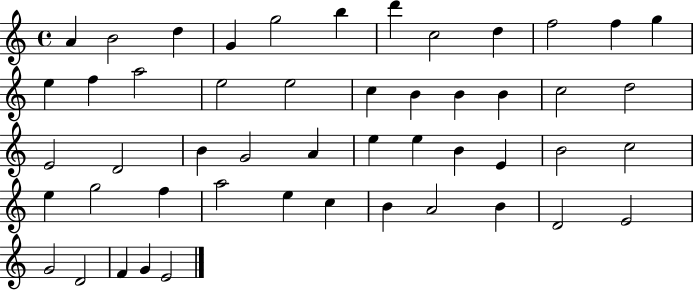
A4/q B4/h D5/q G4/q G5/h B5/q D6/q C5/h D5/q F5/h F5/q G5/q E5/q F5/q A5/h E5/h E5/h C5/q B4/q B4/q B4/q C5/h D5/h E4/h D4/h B4/q G4/h A4/q E5/q E5/q B4/q E4/q B4/h C5/h E5/q G5/h F5/q A5/h E5/q C5/q B4/q A4/h B4/q D4/h E4/h G4/h D4/h F4/q G4/q E4/h